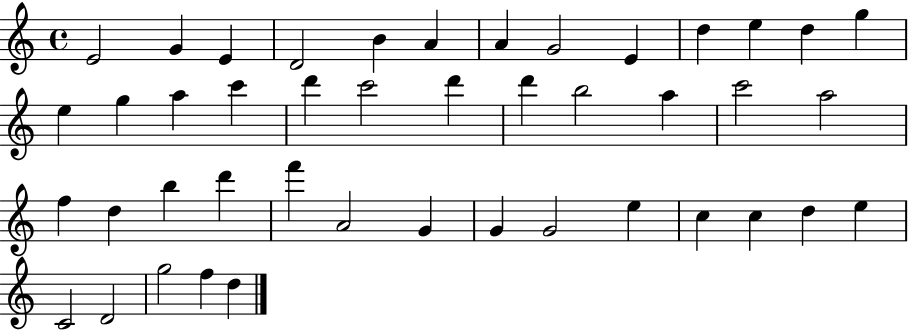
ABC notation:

X:1
T:
M:C
L:1/8
K:C
E4 G2 E2 | D4 B2 A2 | A2 G4 E2 | d2 e2 d2 g2 |
e2 g2 a2 c'2 | d'2 c'4 d'2 | d'2 b4 a2 | c'4 a4 |
f2 d2 b2 d'2 | f'2 A4 G2 | G2 G4 e2 | c2 c2 d2 e2 |
C4 D4 | g4 f2 d2 |]